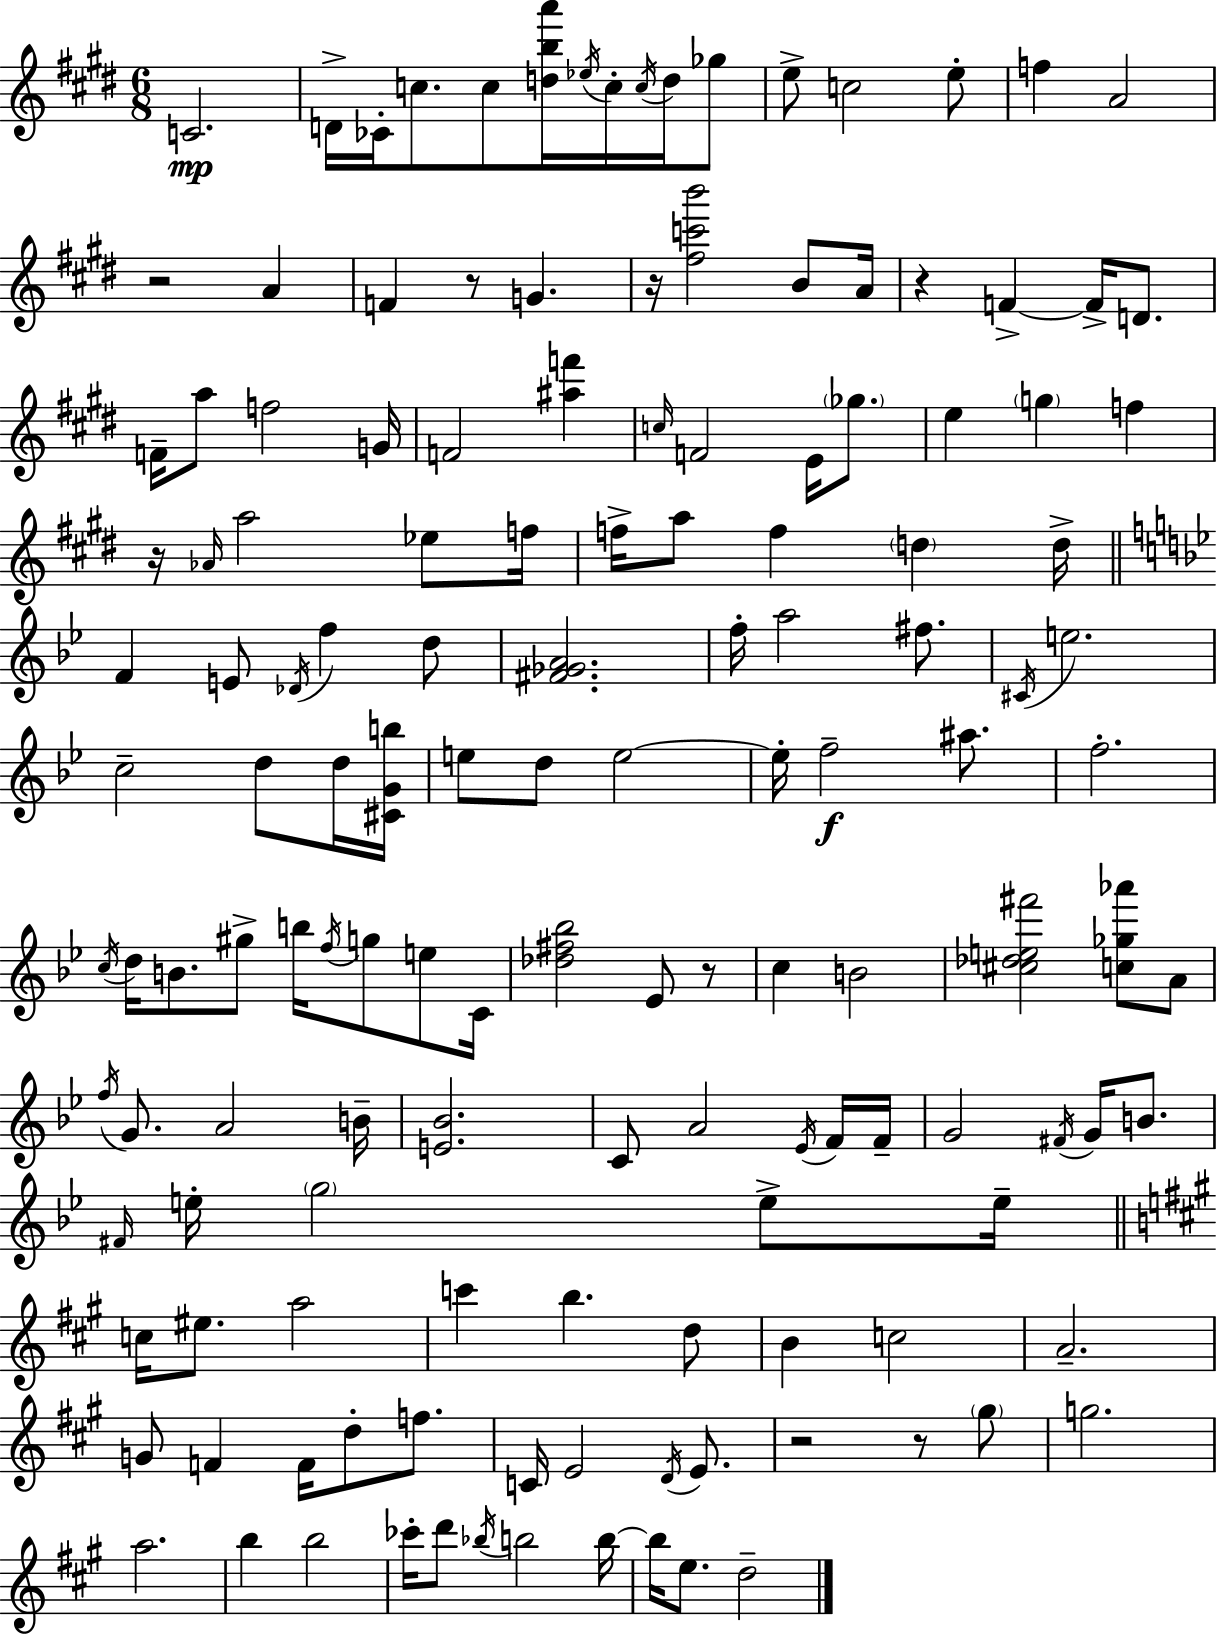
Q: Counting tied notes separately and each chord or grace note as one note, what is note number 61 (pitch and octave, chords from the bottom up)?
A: D5